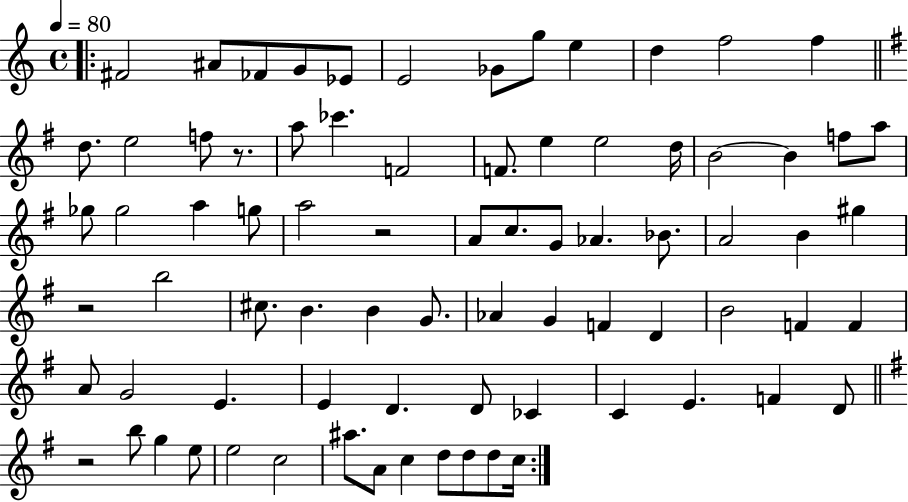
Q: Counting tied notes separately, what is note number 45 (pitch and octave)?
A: Ab4